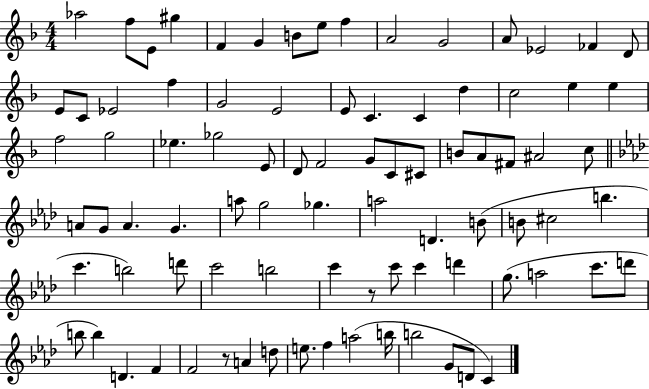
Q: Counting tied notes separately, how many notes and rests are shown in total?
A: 86